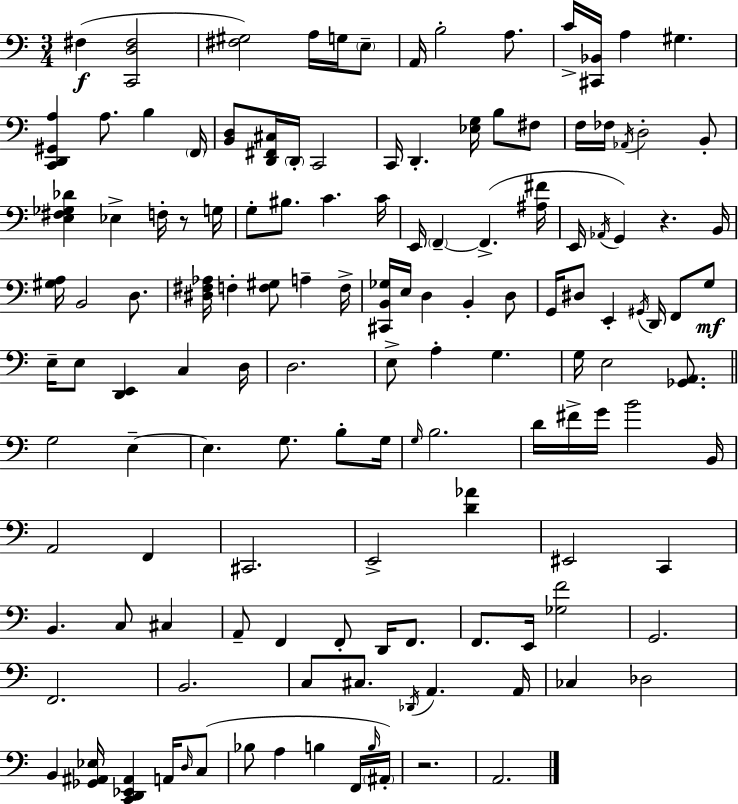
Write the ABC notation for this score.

X:1
T:
M:3/4
L:1/8
K:Am clef=bass
(!f!^F,2 [C,,D,^F,]4 | [^F,^G,]4) A,/2 =G,/2 !tenuto!E, | A,,/2 .B,4 A,3/2 | !accent!C/2 [^C,,_B,,]/2 A,2 ^G,3 |
[C,,D,,^G,,A,]2 A,3/2 B,2 F,,/2 | [B,,D,] [D,,^F,,^C,]/2 .D,,/2 =C,,4 | C,,/2 .D,,3 [_E,G,]/2 B, ^F, | F,/2 _F,/2 {/_A,,/2} .D,4 .B,, |
[E,^F,_G,_D]2 !accent!_E,2 .=F,/2 z =G,/2 | .G, ^B,3/2 C3 C/2 | E,,/2 !tenuto!F,,2- (!accent!F,,3 [^A,^F]/2 | E,,/2 {/_A,,/2} G,,2) z3 B,,/2 |
[^G,A,]/2 B,,4 D,3/2 | [^D,^F,_A,]/2 .=F,2 [=F,^G,] !tenuto!=A,2 !accent!=F,/2 | [^C,,B,,_G,]/2 E,/2 D,2 .B,,2 D, | G,,/2 ^D, .E,,2 {/^G,,/2} =D,,/2 F,, !mf!=G, |
!tenuto!E,/2 E, [D,,E,,]2 C,2 D,/2 | D,6 | !accent!E, .A,2 G,3 | G,/2 E,4 [_G,,A,,]3/2 ||
K:Am clef=bass
G,4 !tenuto!E,2- | E,3 G,3/2 .B, G,/2 | {G,/2} B,6 | D/2 !accent!^F/2 G/2 B4 B,,/2 |
A,,4 F,,2 | ^C,,6 | !accent!E,,4 [D_A]2 | ^E,,4 C,,2 |
B,,3 C, ^C,2 | !tenuto!A,, F,,2 .F,, D,,/2 F,,3/2 | F,,3/2 E,,/2 [_G,F]4 | G,,6 |
F,,6 | B,,6 | C, ^C,3/2 {/_D,,/2} A,,3 A,,/2 | _C,2 _D,4 |
B,,2 [_G,,^A,,_E,]/2 [C,,D,,_E,,^A,,]2 =A,,/2 {D,/2} (C, | _B, A,2 =B,2 F,,/2 {=B,/2} .^A,,/2) | z6 | A,,6 |]